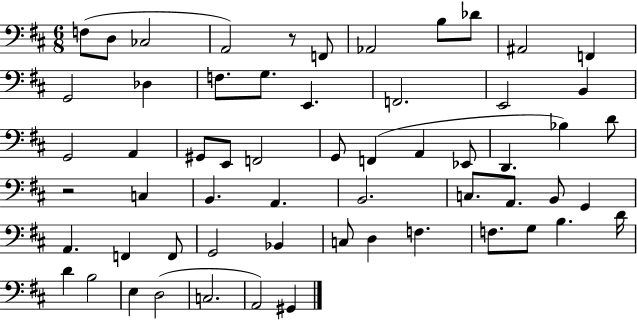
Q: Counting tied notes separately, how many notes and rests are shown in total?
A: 59